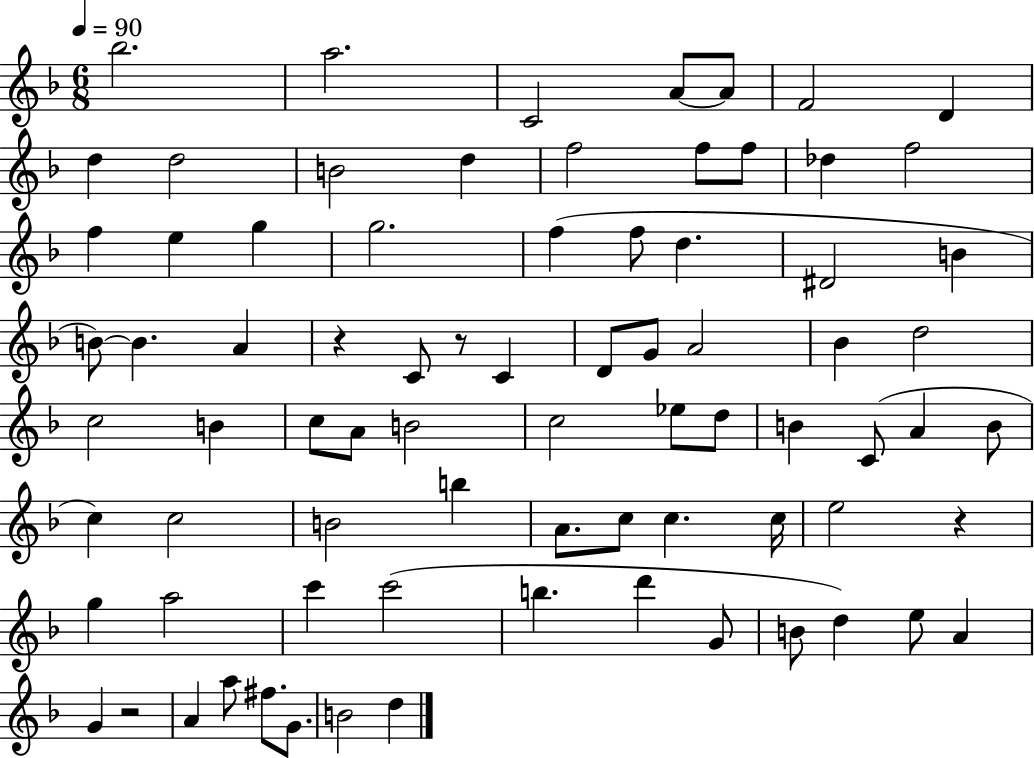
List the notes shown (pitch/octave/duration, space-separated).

Bb5/h. A5/h. C4/h A4/e A4/e F4/h D4/q D5/q D5/h B4/h D5/q F5/h F5/e F5/e Db5/q F5/h F5/q E5/q G5/q G5/h. F5/q F5/e D5/q. D#4/h B4/q B4/e B4/q. A4/q R/q C4/e R/e C4/q D4/e G4/e A4/h Bb4/q D5/h C5/h B4/q C5/e A4/e B4/h C5/h Eb5/e D5/e B4/q C4/e A4/q B4/e C5/q C5/h B4/h B5/q A4/e. C5/e C5/q. C5/s E5/h R/q G5/q A5/h C6/q C6/h B5/q. D6/q G4/e B4/e D5/q E5/e A4/q G4/q R/h A4/q A5/e F#5/e. G4/e. B4/h D5/q